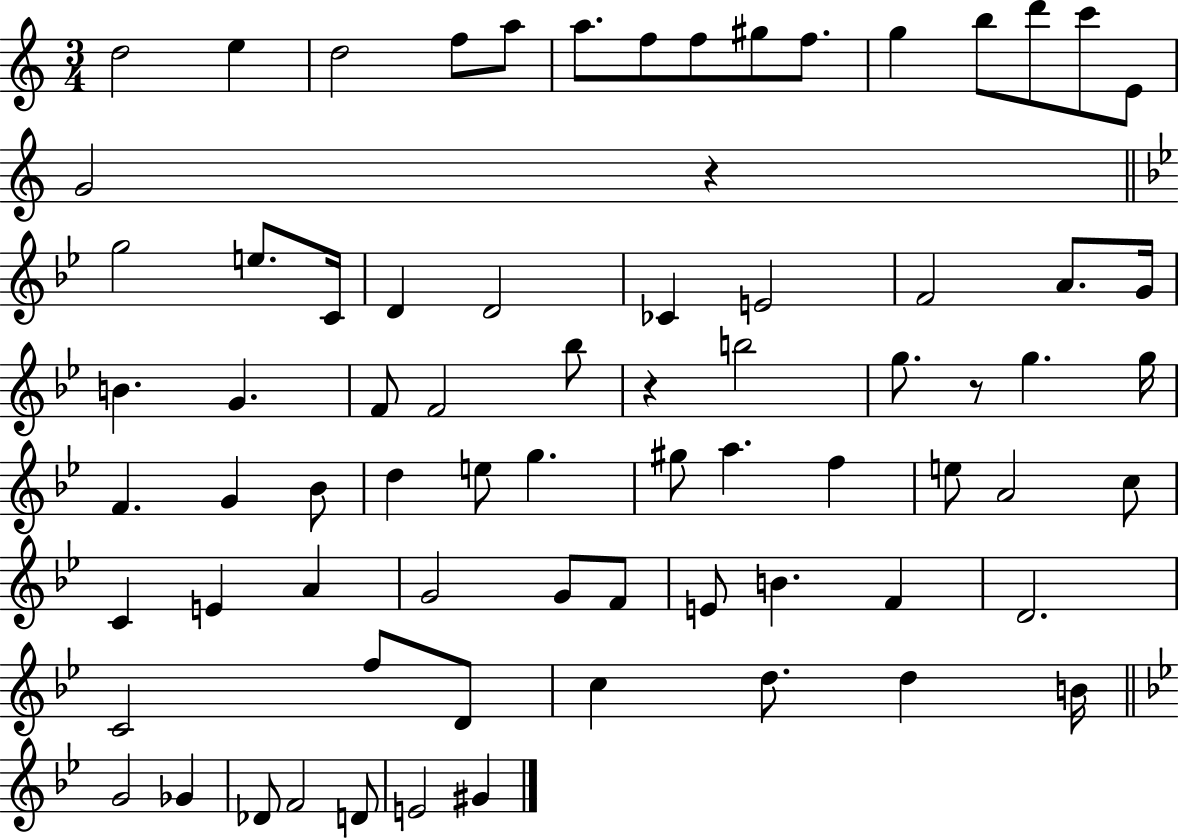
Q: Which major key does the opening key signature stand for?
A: C major